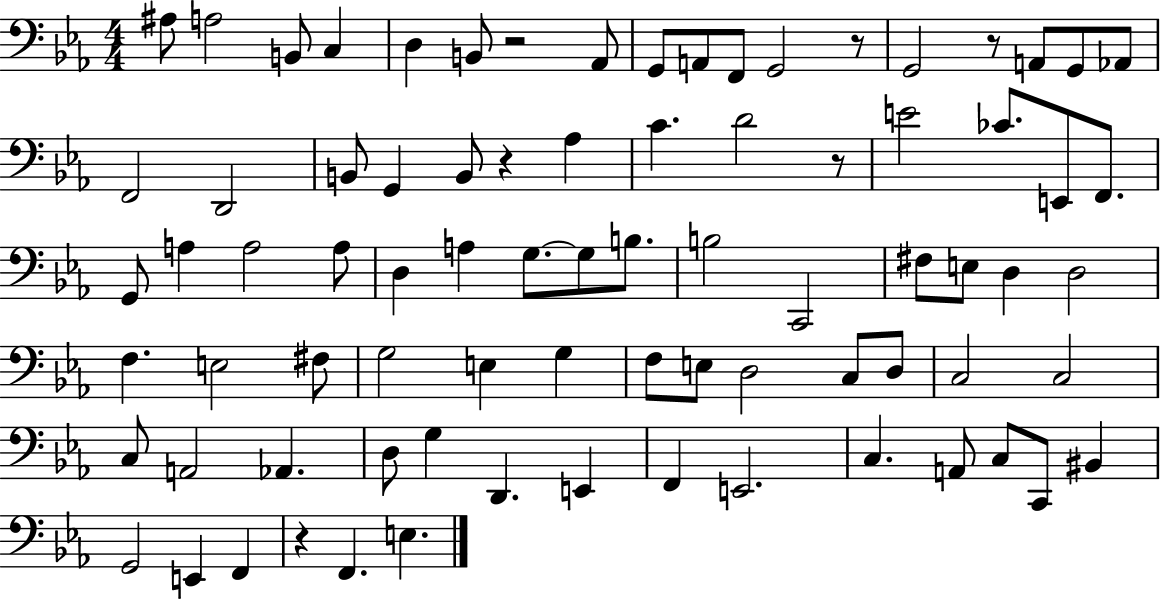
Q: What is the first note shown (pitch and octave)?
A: A#3